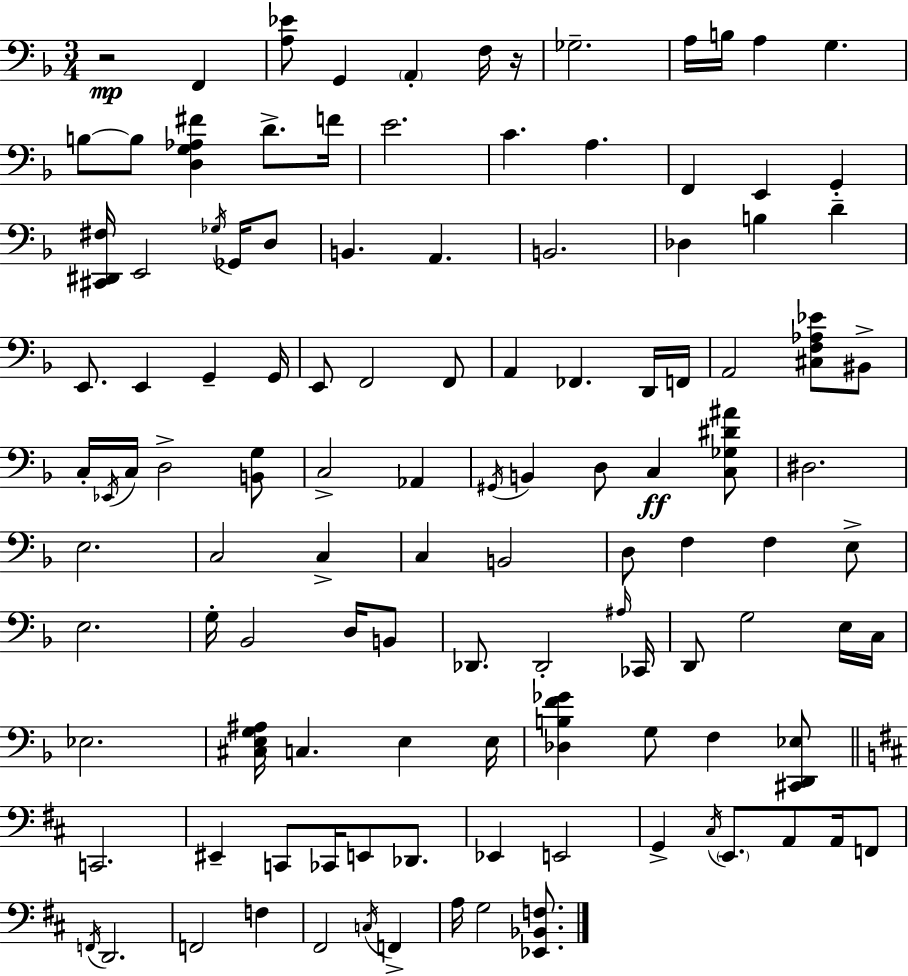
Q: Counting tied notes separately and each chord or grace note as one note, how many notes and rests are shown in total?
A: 116